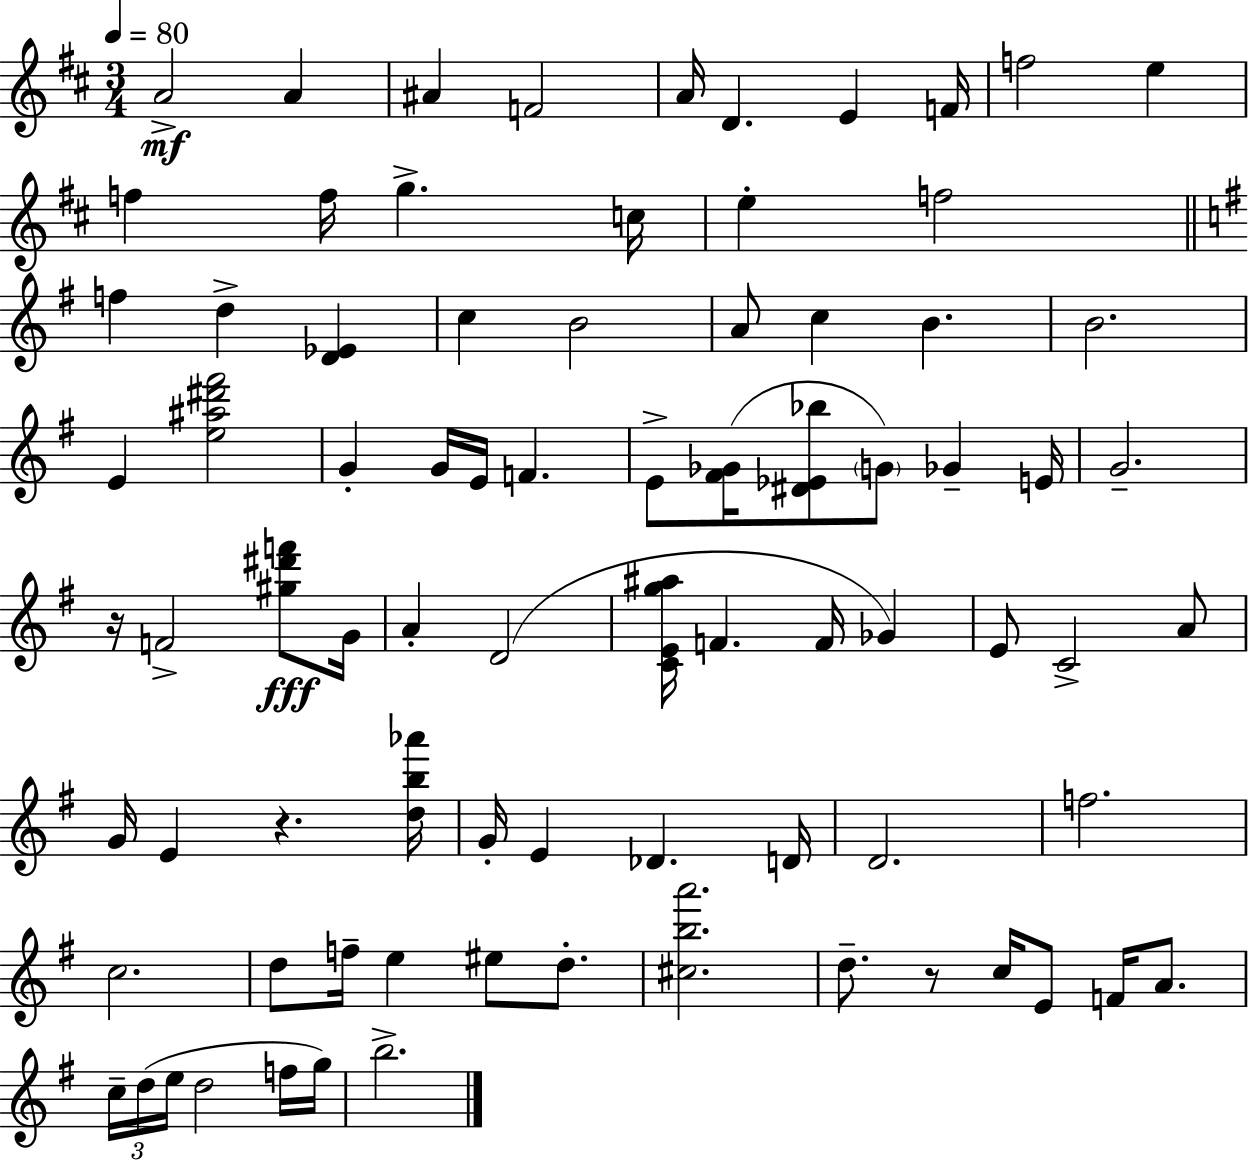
A4/h A4/q A#4/q F4/h A4/s D4/q. E4/q F4/s F5/h E5/q F5/q F5/s G5/q. C5/s E5/q F5/h F5/q D5/q [D4,Eb4]/q C5/q B4/h A4/e C5/q B4/q. B4/h. E4/q [E5,A#5,D#6,F#6]/h G4/q G4/s E4/s F4/q. E4/e [F#4,Gb4]/s [D#4,Eb4,Bb5]/e G4/e Gb4/q E4/s G4/h. R/s F4/h [G#5,D#6,F6]/e G4/s A4/q D4/h [C4,E4,G5,A#5]/s F4/q. F4/s Gb4/q E4/e C4/h A4/e G4/s E4/q R/q. [D5,B5,Ab6]/s G4/s E4/q Db4/q. D4/s D4/h. F5/h. C5/h. D5/e F5/s E5/q E#5/e D5/e. [C#5,B5,A6]/h. D5/e. R/e C5/s E4/e F4/s A4/e. 3(C5/s D5/s E5/s) D5/h F5/s G5/s B5/h.